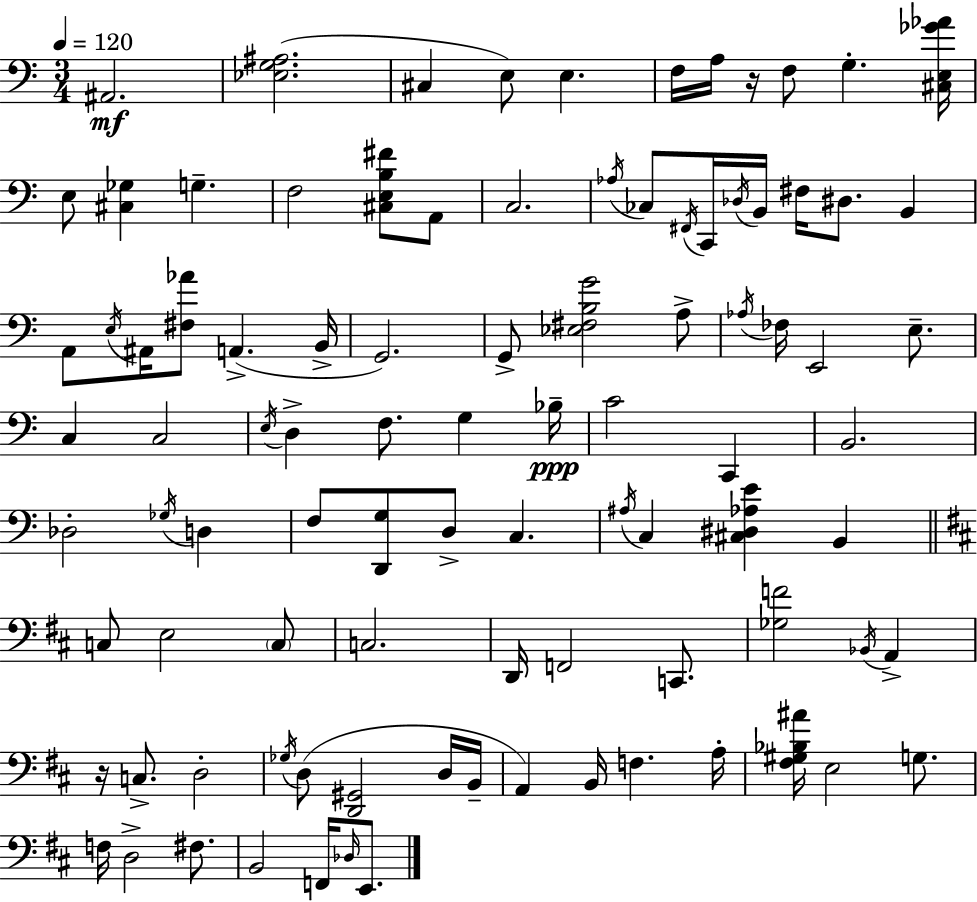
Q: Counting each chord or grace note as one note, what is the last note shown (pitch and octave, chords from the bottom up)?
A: E2